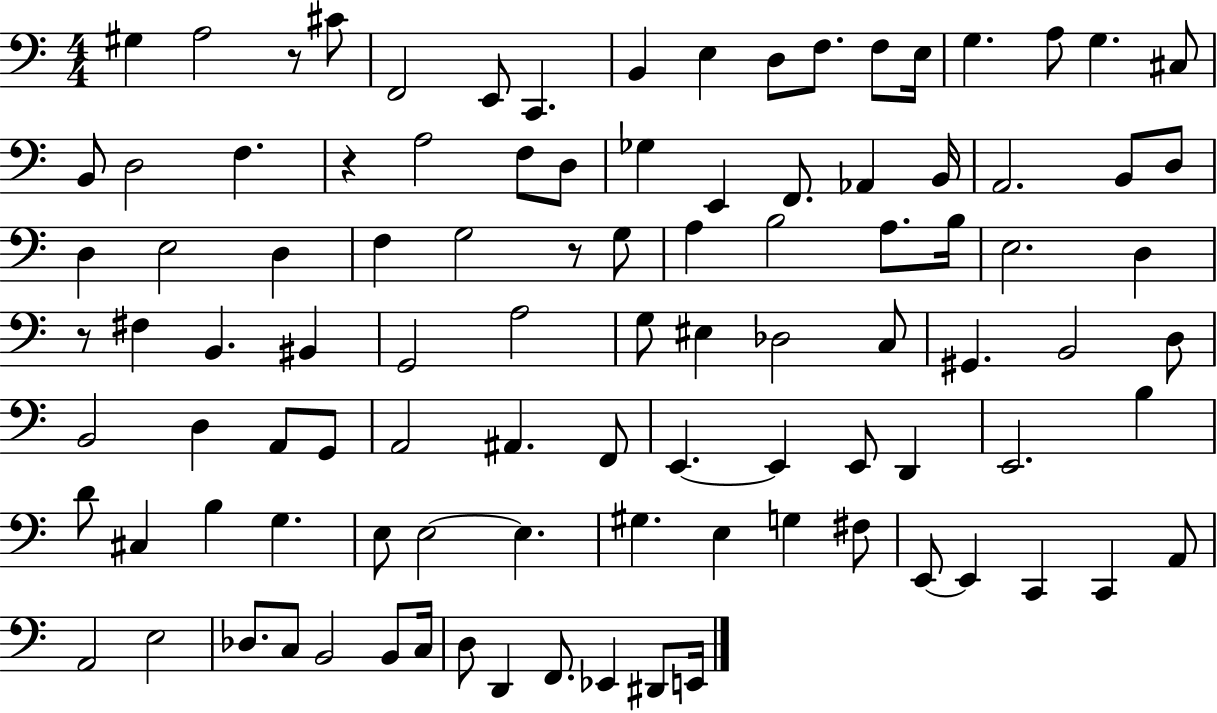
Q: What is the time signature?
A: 4/4